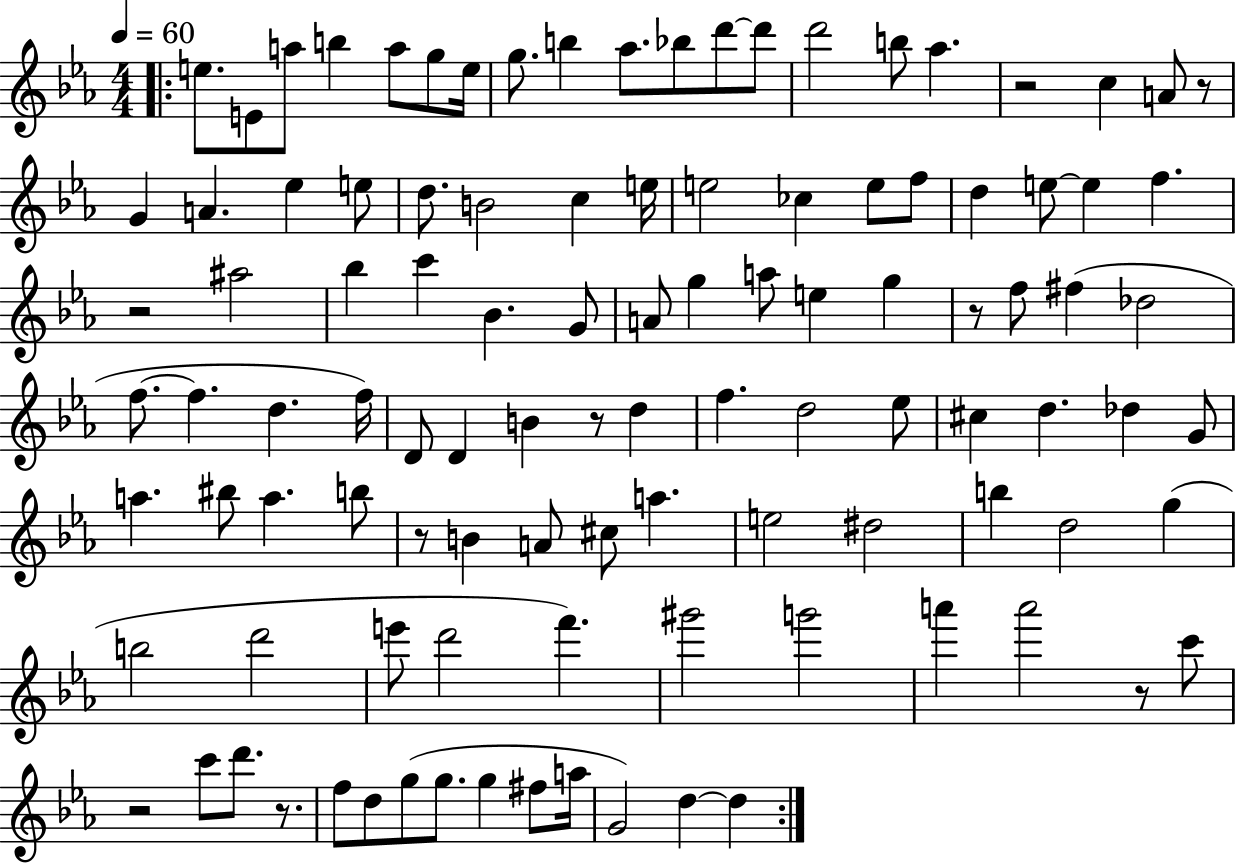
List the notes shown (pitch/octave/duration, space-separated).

E5/e. E4/e A5/e B5/q A5/e G5/e E5/s G5/e. B5/q Ab5/e. Bb5/e D6/e D6/e D6/h B5/e Ab5/q. R/h C5/q A4/e R/e G4/q A4/q. Eb5/q E5/e D5/e. B4/h C5/q E5/s E5/h Cb5/q E5/e F5/e D5/q E5/e E5/q F5/q. R/h A#5/h Bb5/q C6/q Bb4/q. G4/e A4/e G5/q A5/e E5/q G5/q R/e F5/e F#5/q Db5/h F5/e. F5/q. D5/q. F5/s D4/e D4/q B4/q R/e D5/q F5/q. D5/h Eb5/e C#5/q D5/q. Db5/q G4/e A5/q. B#5/e A5/q. B5/e R/e B4/q A4/e C#5/e A5/q. E5/h D#5/h B5/q D5/h G5/q B5/h D6/h E6/e D6/h F6/q. G#6/h G6/h A6/q A6/h R/e C6/e R/h C6/e D6/e. R/e. F5/e D5/e G5/e G5/e. G5/q F#5/e A5/s G4/h D5/q D5/q